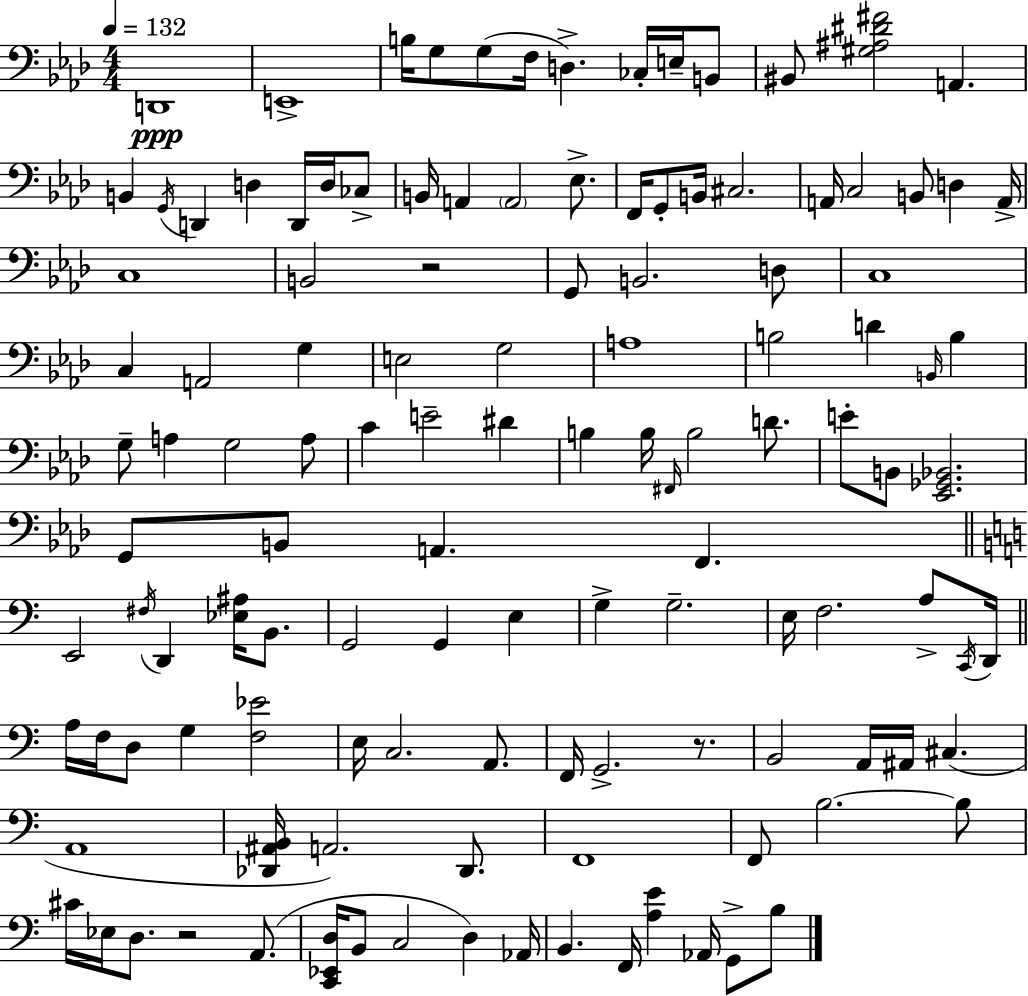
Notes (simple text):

D2/w E2/w B3/s G3/e G3/e F3/s D3/q. Cb3/s E3/s B2/e B#2/e [G#3,A#3,D#4,F#4]/h A2/q. B2/q {G2/s} D2/q D3/q D2/s D3/s Cb3/e B2/s A2/q A2/h Eb3/e. F2/s G2/e B2/s C#3/h. A2/s C3/h B2/e D3/q A2/s C3/w B2/h R/h G2/e B2/h. D3/e C3/w C3/q A2/h G3/q E3/h G3/h A3/w B3/h D4/q {B2/s} B3/q G3/e A3/q G3/h A3/e C4/q E4/h D#4/q B3/q B3/s {F#2/s} B3/h D4/e. E4/e B2/e [Eb2,Gb2,Bb2]/h. G2/e B2/e A2/q. F2/q. E2/h {F#3/s} D2/q [Eb3,A#3]/s B2/e. G2/h G2/q E3/q G3/q G3/h. E3/s F3/h. A3/e {C2/s} D2/s A3/s F3/s D3/e G3/q [F3,Eb4]/h E3/s C3/h. A2/e. F2/s G2/h. R/e. B2/h A2/s A#2/s C#3/q. A2/w [Db2,A#2,B2]/s A2/h. Db2/e. F2/w F2/e B3/h. B3/e C#4/s Eb3/s D3/e. R/h A2/e. [C2,Eb2,D3]/s B2/e C3/h D3/q Ab2/s B2/q. F2/s [A3,E4]/q Ab2/s G2/e B3/e